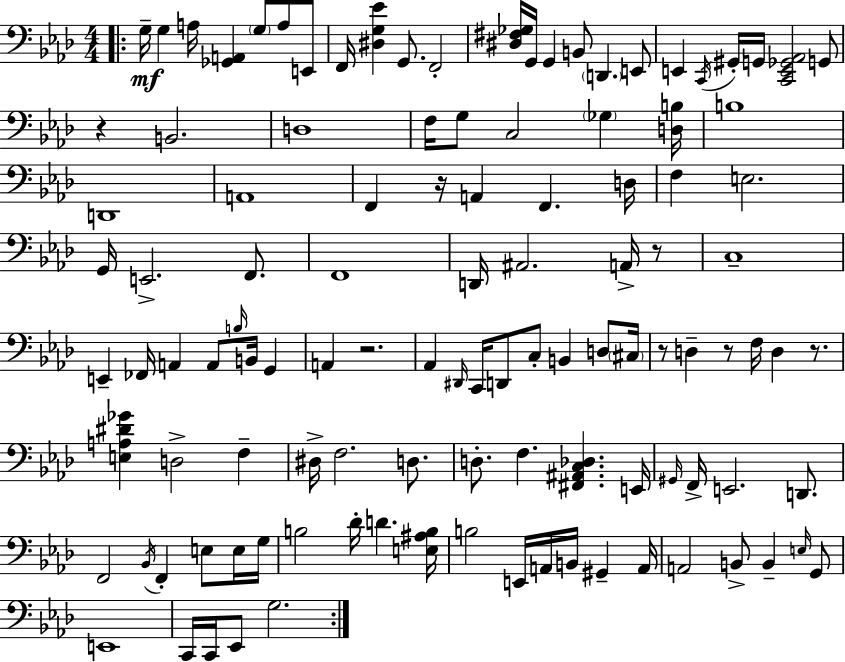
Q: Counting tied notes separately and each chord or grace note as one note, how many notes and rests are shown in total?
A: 113